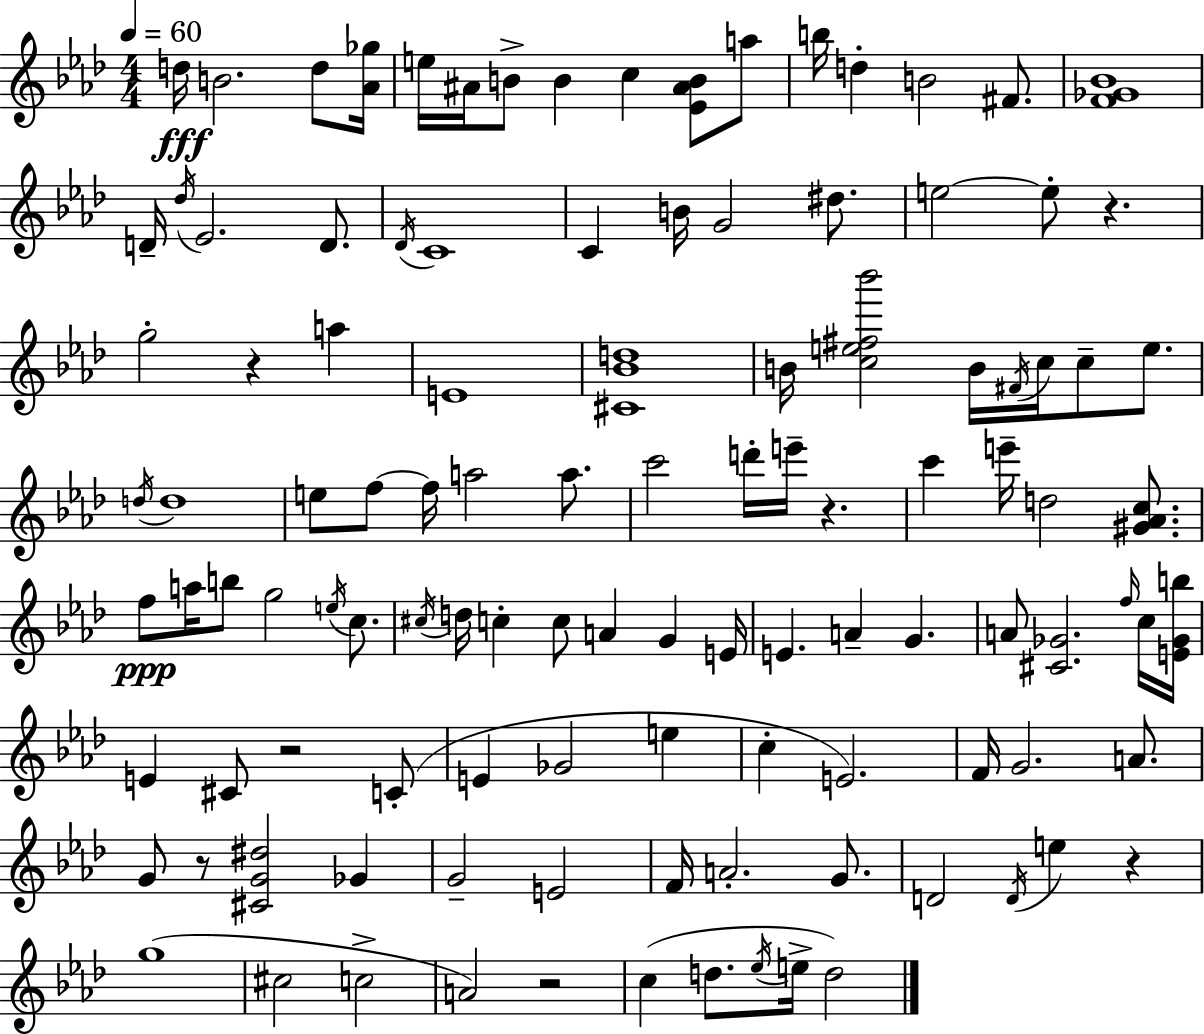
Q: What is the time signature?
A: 4/4